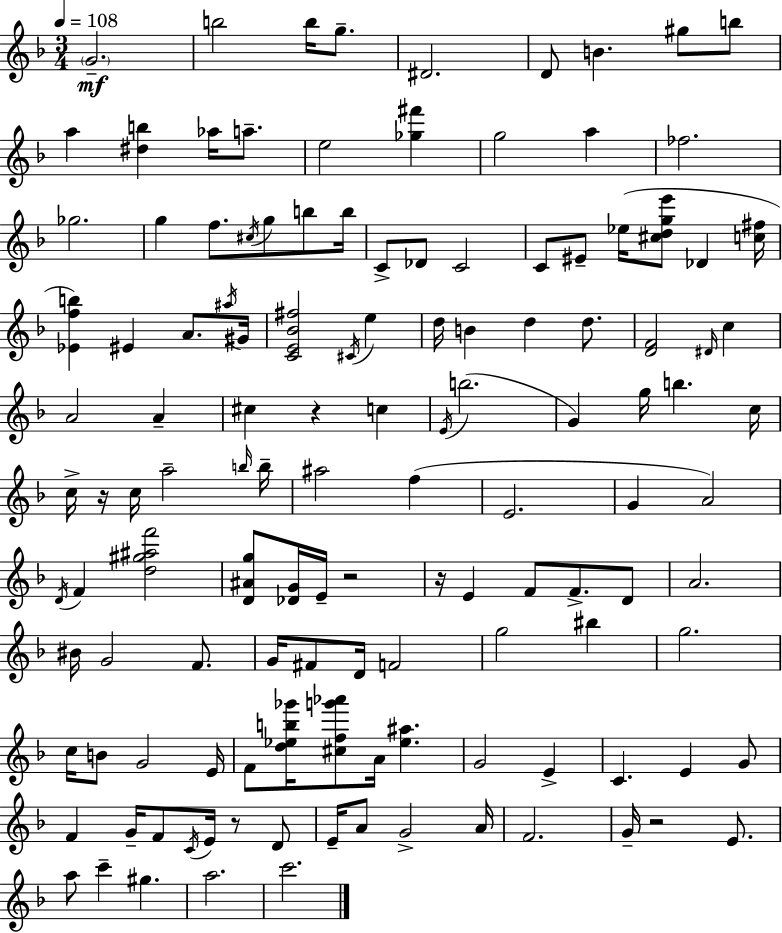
G4/h. B5/h B5/s G5/e. D#4/h. D4/e B4/q. G#5/e B5/e A5/q [D#5,B5]/q Ab5/s A5/e. E5/h [Gb5,F#6]/q G5/h A5/q Fb5/h. Gb5/h. G5/q F5/e. {C#5/s} G5/e B5/e B5/s C4/e Db4/e C4/h C4/e E#4/e Eb5/s [C#5,D5,G5,E6]/e Db4/q [C5,F#5]/s [Eb4,F5,B5]/q E#4/q A4/e. {A#5/s} G#4/s [C4,E4,Bb4,F#5]/h {C#4/s} E5/q D5/s B4/q D5/q D5/e. [D4,F4]/h {D#4/s} C5/q A4/h A4/q C#5/q R/q C5/q {E4/s} B5/h. G4/q G5/s B5/q. C5/s C5/s R/s C5/s A5/h {B5/s} B5/s A#5/h F5/q E4/h. G4/q A4/h {D4/s} F4/q [D5,G#5,A#5,F6]/h [D4,A#4,G5]/e [Db4,G4]/s E4/s R/h R/s E4/q F4/e F4/e. D4/e A4/h. B#4/s G4/h F4/e. G4/s F#4/e D4/s F4/h G5/h B#5/q G5/h. C5/s B4/e G4/h E4/s F4/e [D5,Eb5,B5,Gb6]/s [C#5,F5,G6,Ab6]/e A4/s [Eb5,A#5]/q. G4/h E4/q C4/q. E4/q G4/e F4/q G4/s F4/e {C4/s} E4/s R/e D4/e E4/s A4/e G4/h A4/s F4/h. G4/s R/h E4/e. A5/e C6/q G#5/q. A5/h. C6/h.